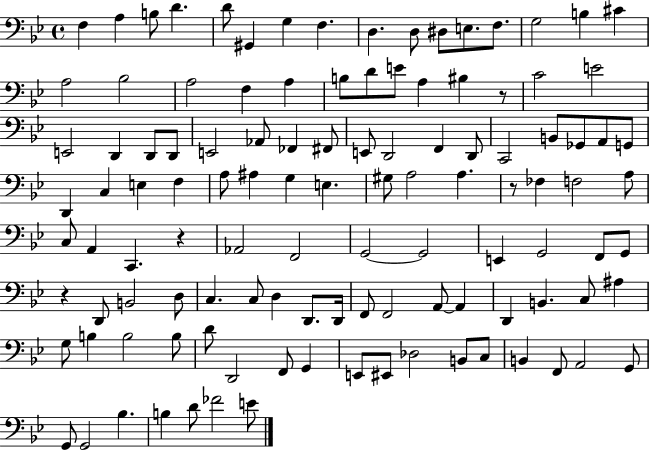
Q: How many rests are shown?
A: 4